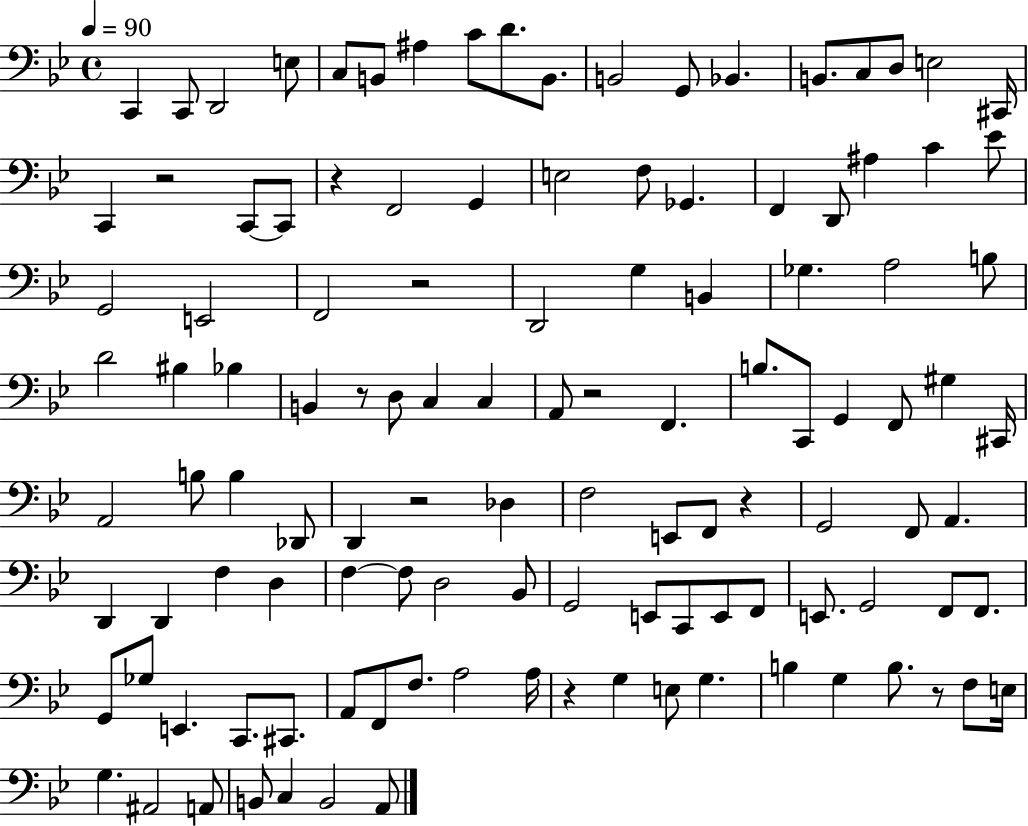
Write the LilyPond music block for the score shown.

{
  \clef bass
  \time 4/4
  \defaultTimeSignature
  \key bes \major
  \tempo 4 = 90
  c,4 c,8 d,2 e8 | c8 b,8 ais4 c'8 d'8. b,8. | b,2 g,8 bes,4. | b,8. c8 d8 e2 cis,16 | \break c,4 r2 c,8~ c,8 | r4 f,2 g,4 | e2 f8 ges,4. | f,4 d,8 ais4 c'4 ees'8 | \break g,2 e,2 | f,2 r2 | d,2 g4 b,4 | ges4. a2 b8 | \break d'2 bis4 bes4 | b,4 r8 d8 c4 c4 | a,8 r2 f,4. | b8. c,8 g,4 f,8 gis4 cis,16 | \break a,2 b8 b4 des,8 | d,4 r2 des4 | f2 e,8 f,8 r4 | g,2 f,8 a,4. | \break d,4 d,4 f4 d4 | f4~ f8 d2 bes,8 | g,2 e,8 c,8 e,8 f,8 | e,8. g,2 f,8 f,8. | \break g,8 ges8 e,4. c,8. cis,8. | a,8 f,8 f8. a2 a16 | r4 g4 e8 g4. | b4 g4 b8. r8 f8 e16 | \break g4. ais,2 a,8 | b,8 c4 b,2 a,8 | \bar "|."
}